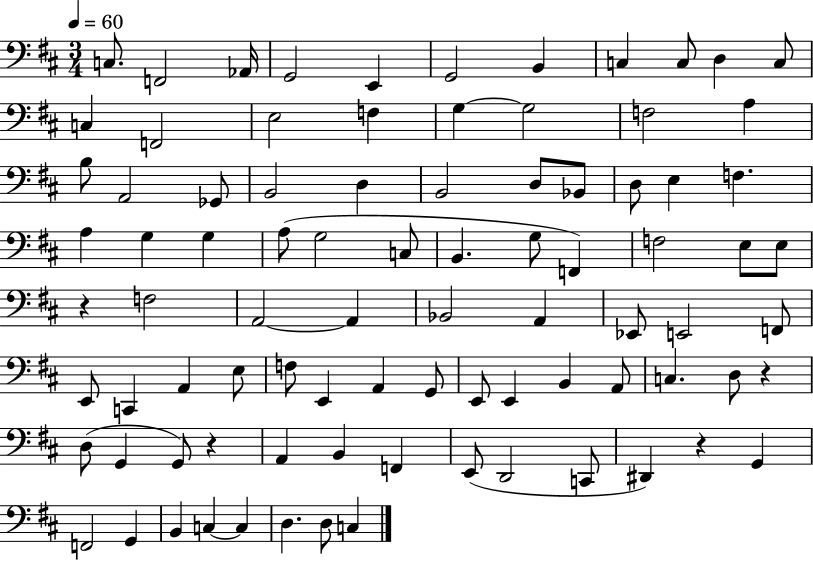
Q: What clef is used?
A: bass